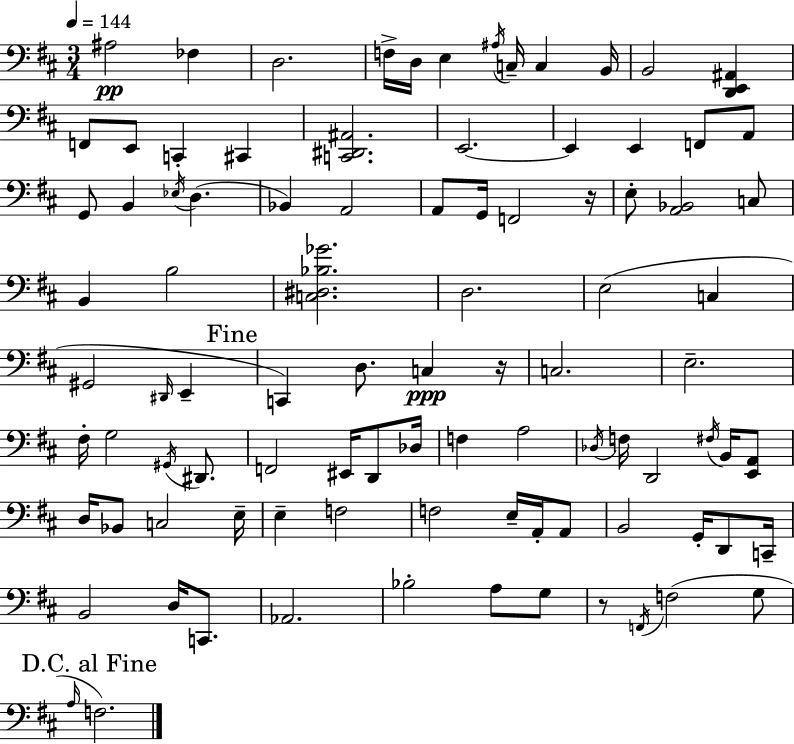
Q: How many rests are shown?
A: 3